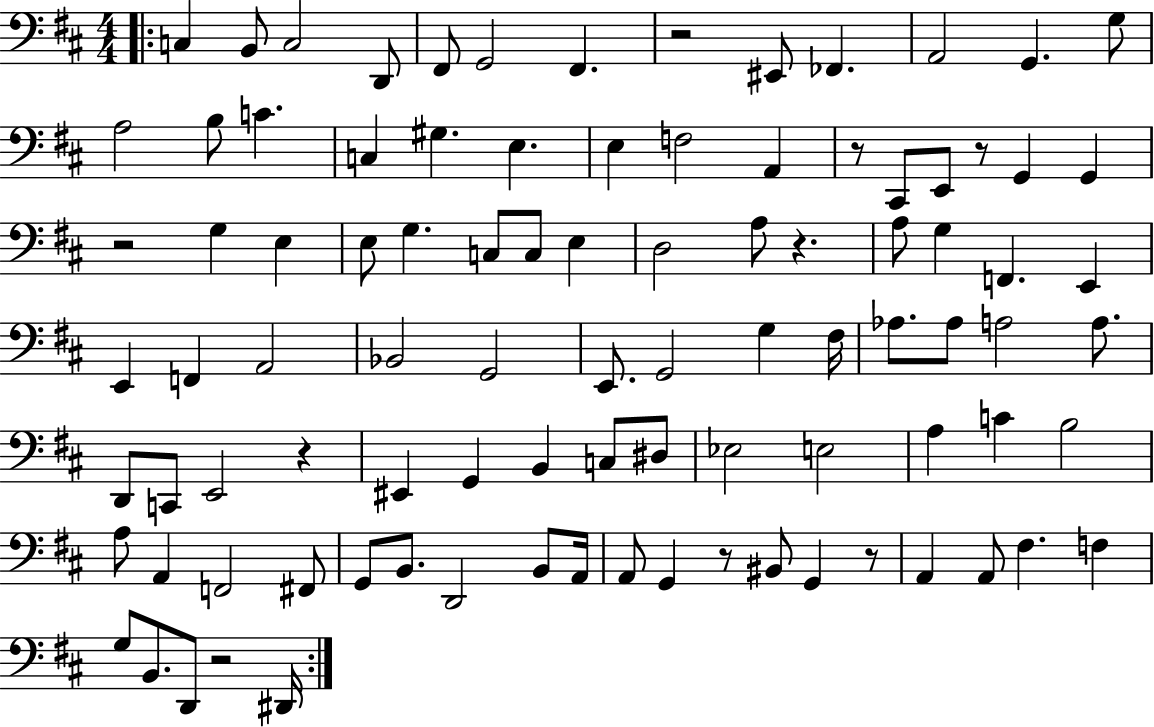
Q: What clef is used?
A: bass